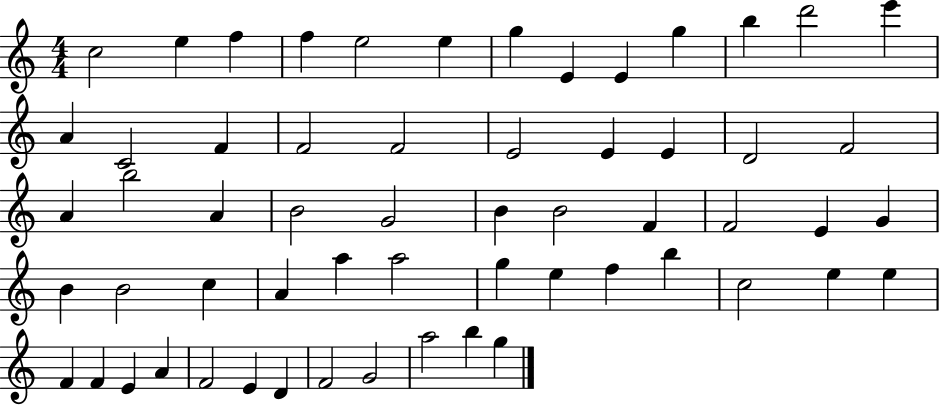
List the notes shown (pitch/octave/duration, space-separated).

C5/h E5/q F5/q F5/q E5/h E5/q G5/q E4/q E4/q G5/q B5/q D6/h E6/q A4/q C4/h F4/q F4/h F4/h E4/h E4/q E4/q D4/h F4/h A4/q B5/h A4/q B4/h G4/h B4/q B4/h F4/q F4/h E4/q G4/q B4/q B4/h C5/q A4/q A5/q A5/h G5/q E5/q F5/q B5/q C5/h E5/q E5/q F4/q F4/q E4/q A4/q F4/h E4/q D4/q F4/h G4/h A5/h B5/q G5/q